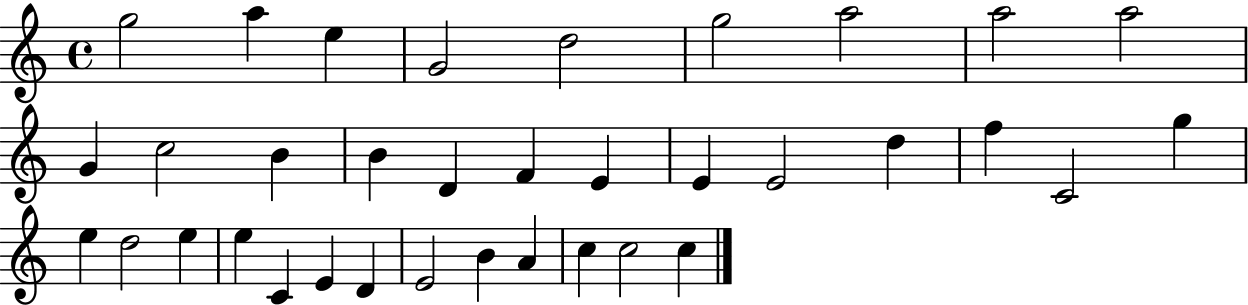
X:1
T:
M:C
L:1/8
K:C
g4 a2 e2 | G4 d4 | g4 a4 | a4 a4 |
G2 c4 B2 | B2 D2 F2 E2 | E2 E4 d2 | f2 C4 g2 |
e2 d4 e2 | e2 C2 E2 D2 | E4 B2 A2 | c2 c4 c2 |]